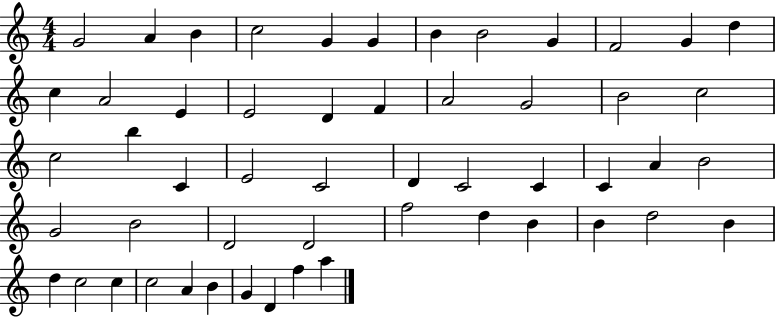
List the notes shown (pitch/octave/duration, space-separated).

G4/h A4/q B4/q C5/h G4/q G4/q B4/q B4/h G4/q F4/h G4/q D5/q C5/q A4/h E4/q E4/h D4/q F4/q A4/h G4/h B4/h C5/h C5/h B5/q C4/q E4/h C4/h D4/q C4/h C4/q C4/q A4/q B4/h G4/h B4/h D4/h D4/h F5/h D5/q B4/q B4/q D5/h B4/q D5/q C5/h C5/q C5/h A4/q B4/q G4/q D4/q F5/q A5/q